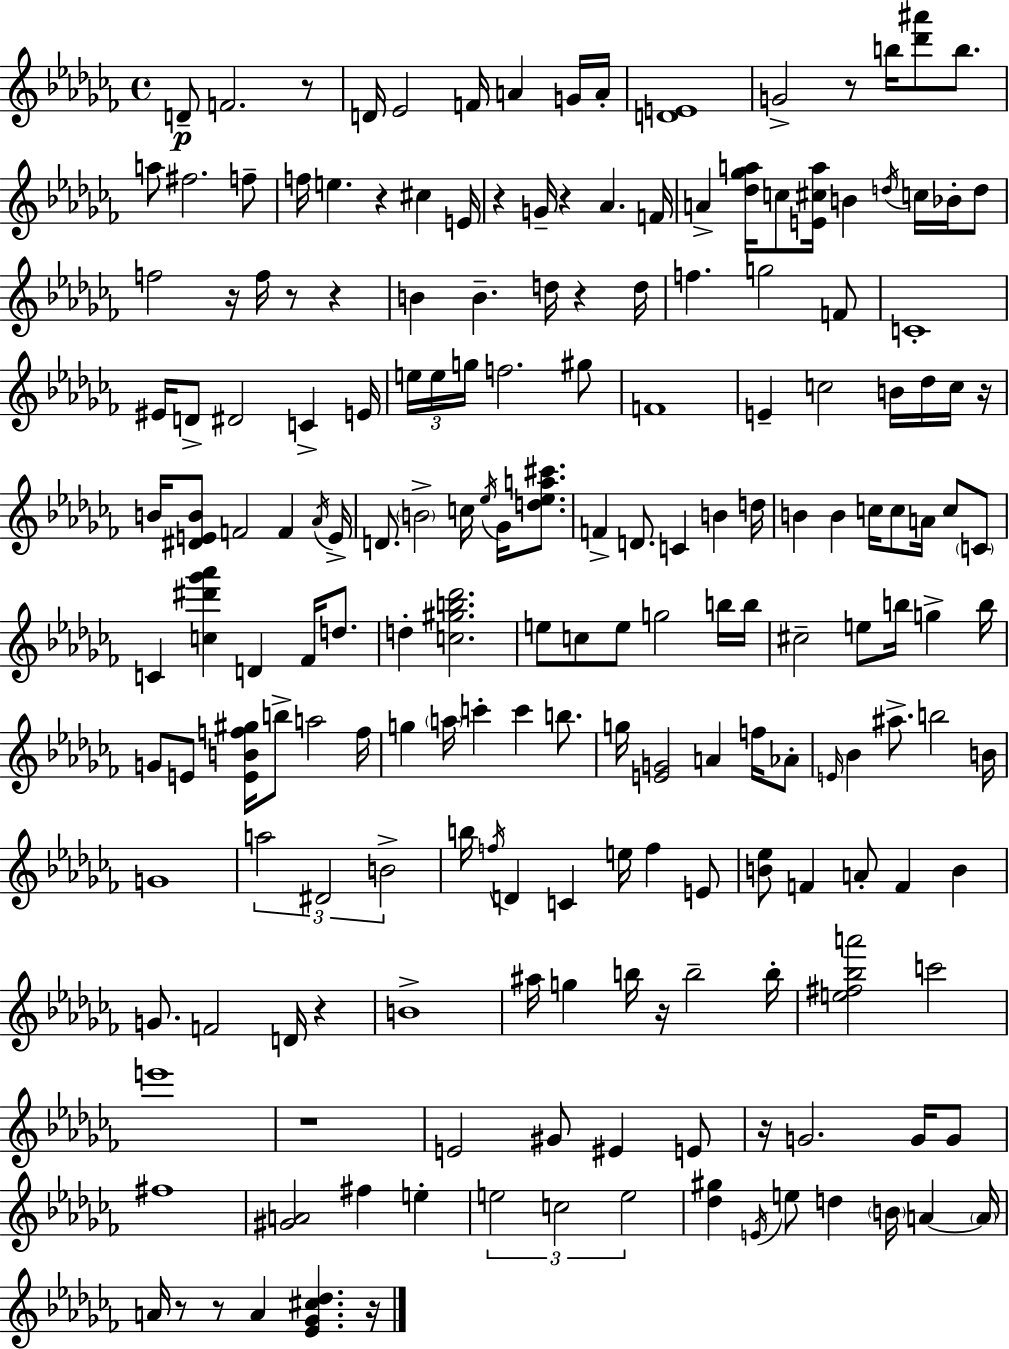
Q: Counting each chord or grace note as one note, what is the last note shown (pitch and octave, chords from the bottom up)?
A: [Eb4,Gb4,C#5,Db5]